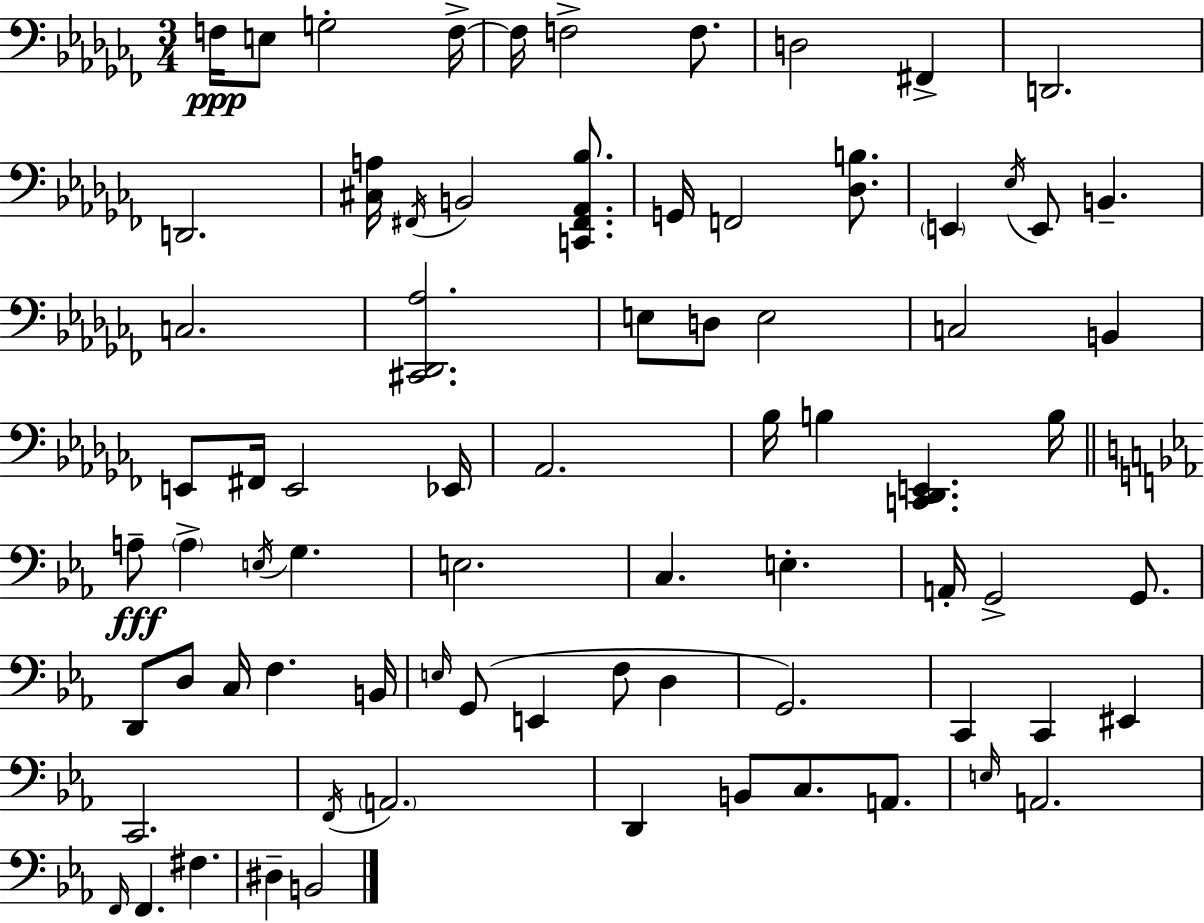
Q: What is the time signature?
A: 3/4